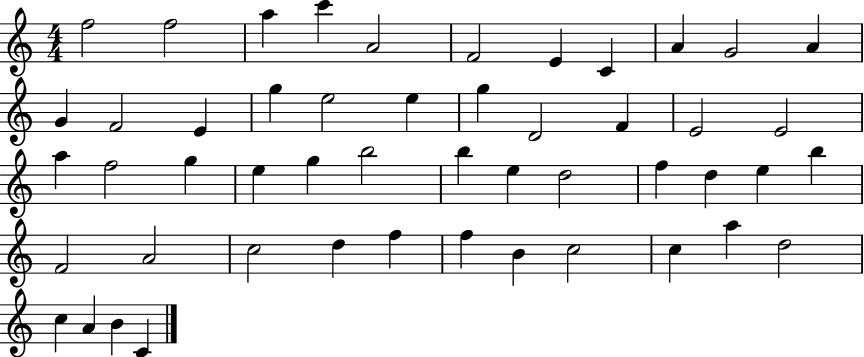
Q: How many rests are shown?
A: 0